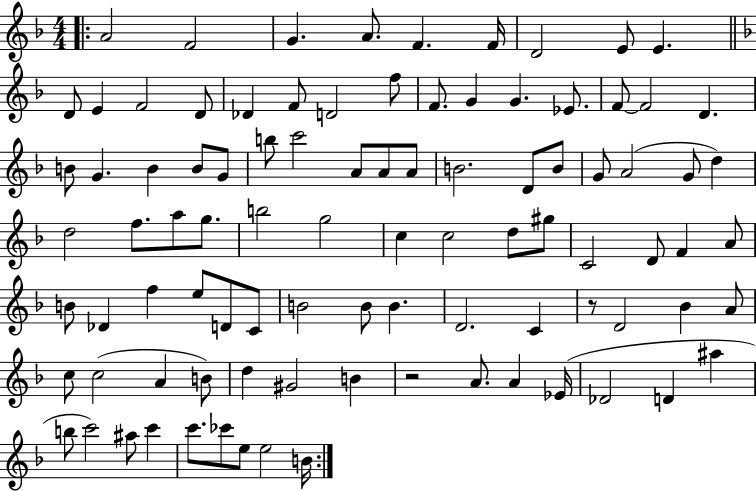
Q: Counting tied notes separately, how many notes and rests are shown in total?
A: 93